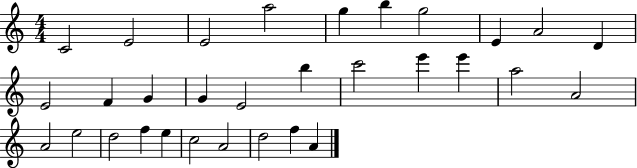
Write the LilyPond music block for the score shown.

{
  \clef treble
  \numericTimeSignature
  \time 4/4
  \key c \major
  c'2 e'2 | e'2 a''2 | g''4 b''4 g''2 | e'4 a'2 d'4 | \break e'2 f'4 g'4 | g'4 e'2 b''4 | c'''2 e'''4 e'''4 | a''2 a'2 | \break a'2 e''2 | d''2 f''4 e''4 | c''2 a'2 | d''2 f''4 a'4 | \break \bar "|."
}